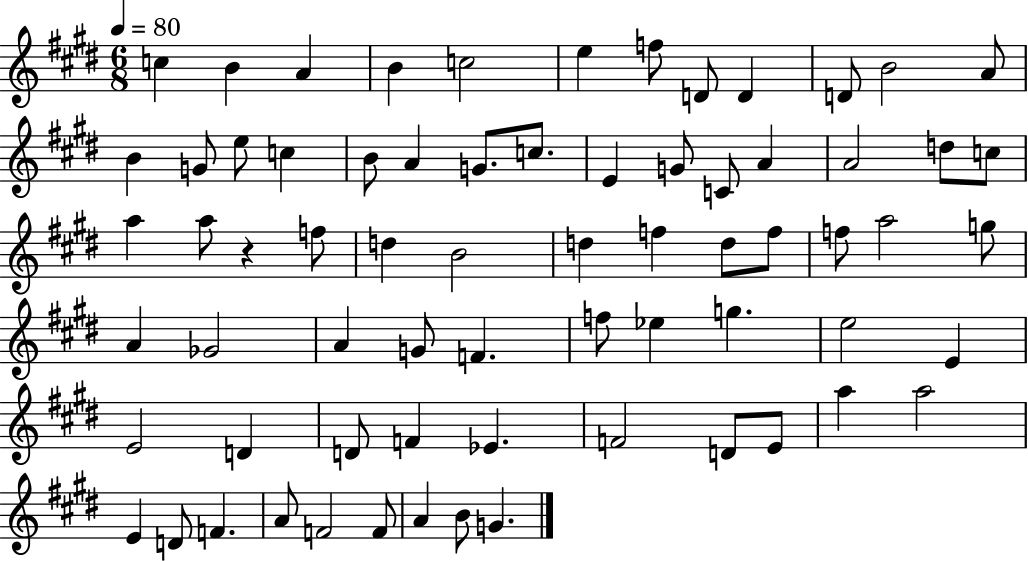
C5/q B4/q A4/q B4/q C5/h E5/q F5/e D4/e D4/q D4/e B4/h A4/e B4/q G4/e E5/e C5/q B4/e A4/q G4/e. C5/e. E4/q G4/e C4/e A4/q A4/h D5/e C5/e A5/q A5/e R/q F5/e D5/q B4/h D5/q F5/q D5/e F5/e F5/e A5/h G5/e A4/q Gb4/h A4/q G4/e F4/q. F5/e Eb5/q G5/q. E5/h E4/q E4/h D4/q D4/e F4/q Eb4/q. F4/h D4/e E4/e A5/q A5/h E4/q D4/e F4/q. A4/e F4/h F4/e A4/q B4/e G4/q.